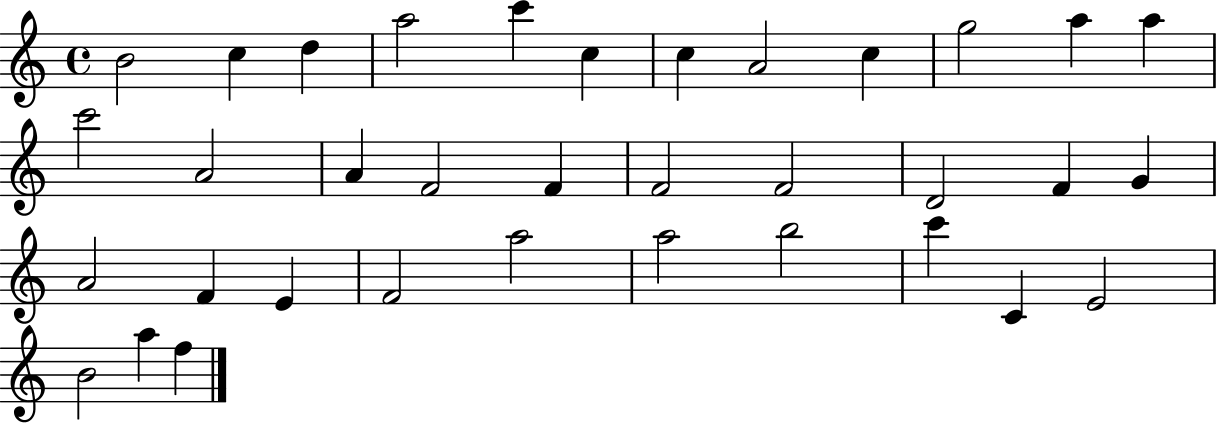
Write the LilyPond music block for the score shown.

{
  \clef treble
  \time 4/4
  \defaultTimeSignature
  \key c \major
  b'2 c''4 d''4 | a''2 c'''4 c''4 | c''4 a'2 c''4 | g''2 a''4 a''4 | \break c'''2 a'2 | a'4 f'2 f'4 | f'2 f'2 | d'2 f'4 g'4 | \break a'2 f'4 e'4 | f'2 a''2 | a''2 b''2 | c'''4 c'4 e'2 | \break b'2 a''4 f''4 | \bar "|."
}